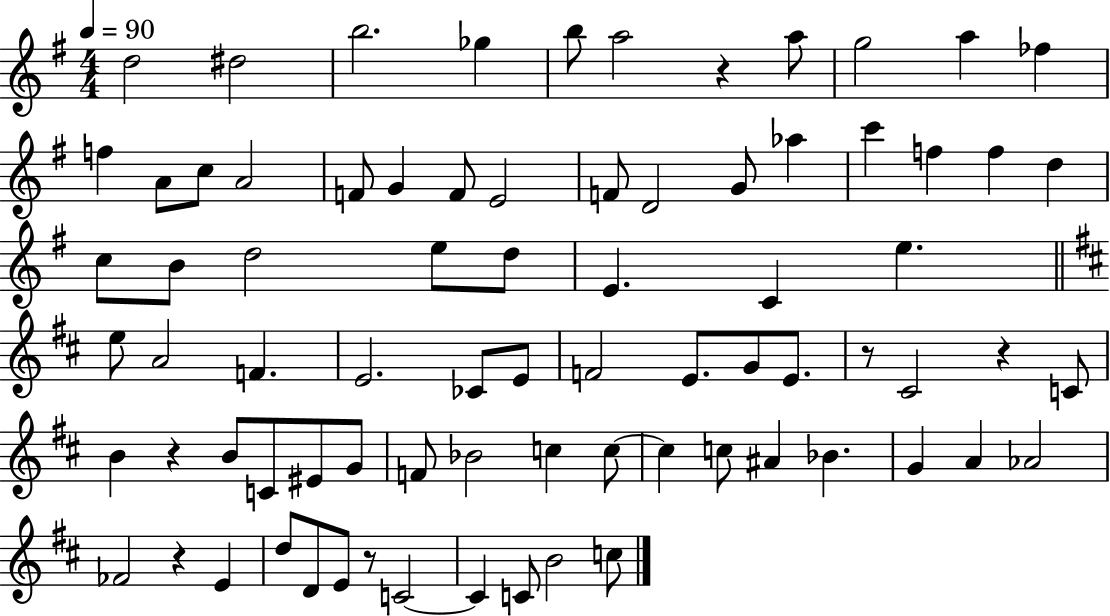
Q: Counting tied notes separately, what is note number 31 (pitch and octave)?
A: D5